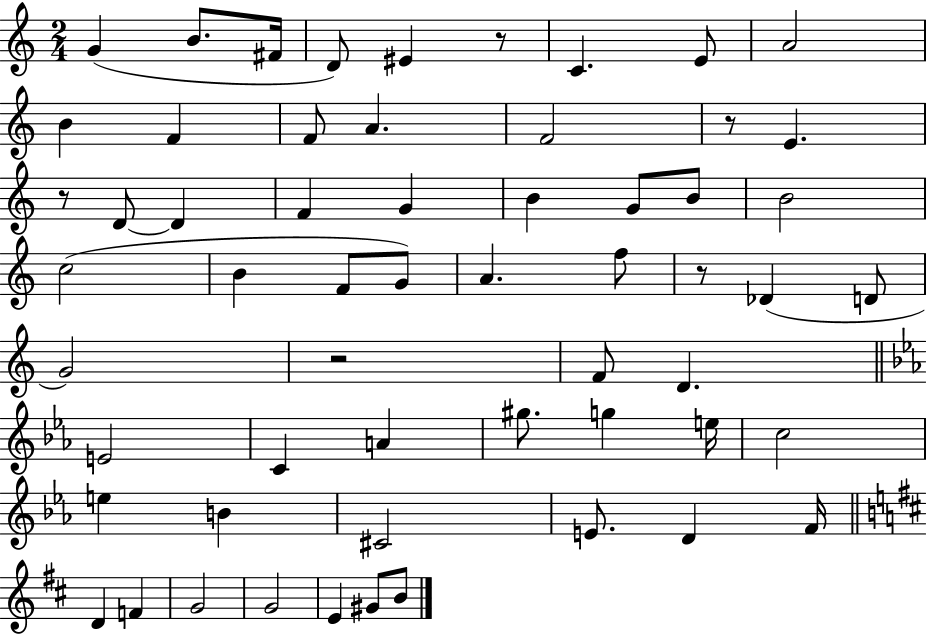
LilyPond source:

{
  \clef treble
  \numericTimeSignature
  \time 2/4
  \key c \major
  g'4( b'8. fis'16 | d'8) eis'4 r8 | c'4. e'8 | a'2 | \break b'4 f'4 | f'8 a'4. | f'2 | r8 e'4. | \break r8 d'8~ d'4 | f'4 g'4 | b'4 g'8 b'8 | b'2 | \break c''2( | b'4 f'8 g'8) | a'4. f''8 | r8 des'4( d'8 | \break g'2) | r2 | f'8 d'4. | \bar "||" \break \key ees \major e'2 | c'4 a'4 | gis''8. g''4 e''16 | c''2 | \break e''4 b'4 | cis'2 | e'8. d'4 f'16 | \bar "||" \break \key b \minor d'4 f'4 | g'2 | g'2 | e'4 gis'8 b'8 | \break \bar "|."
}